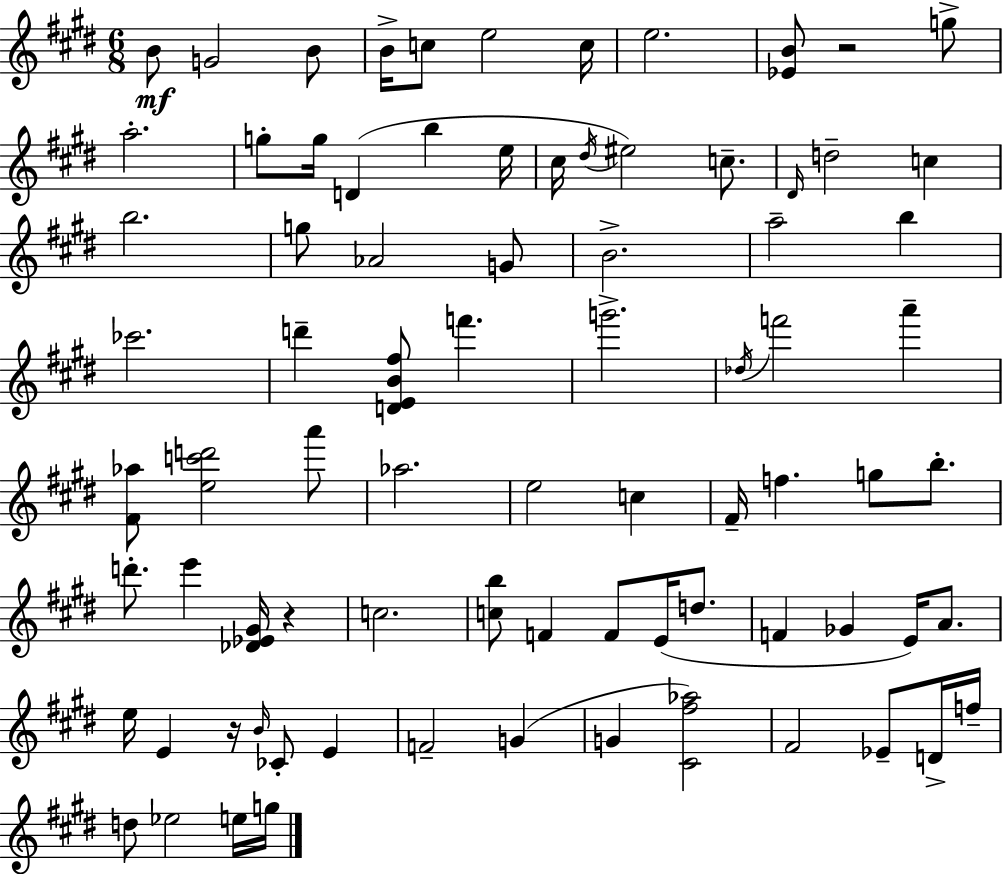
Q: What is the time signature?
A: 6/8